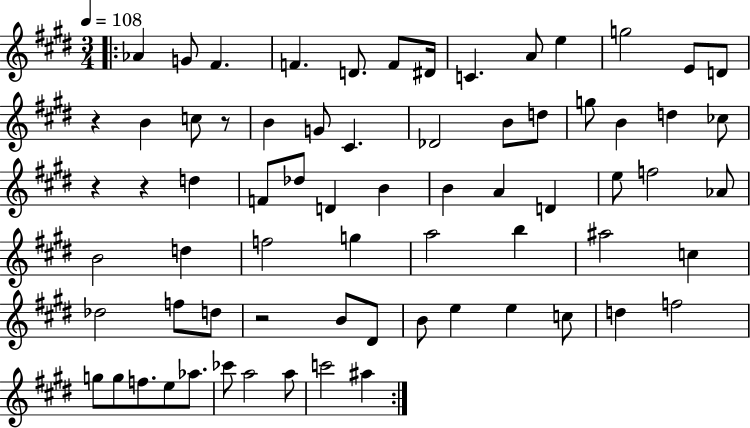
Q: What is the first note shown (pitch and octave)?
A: Ab4